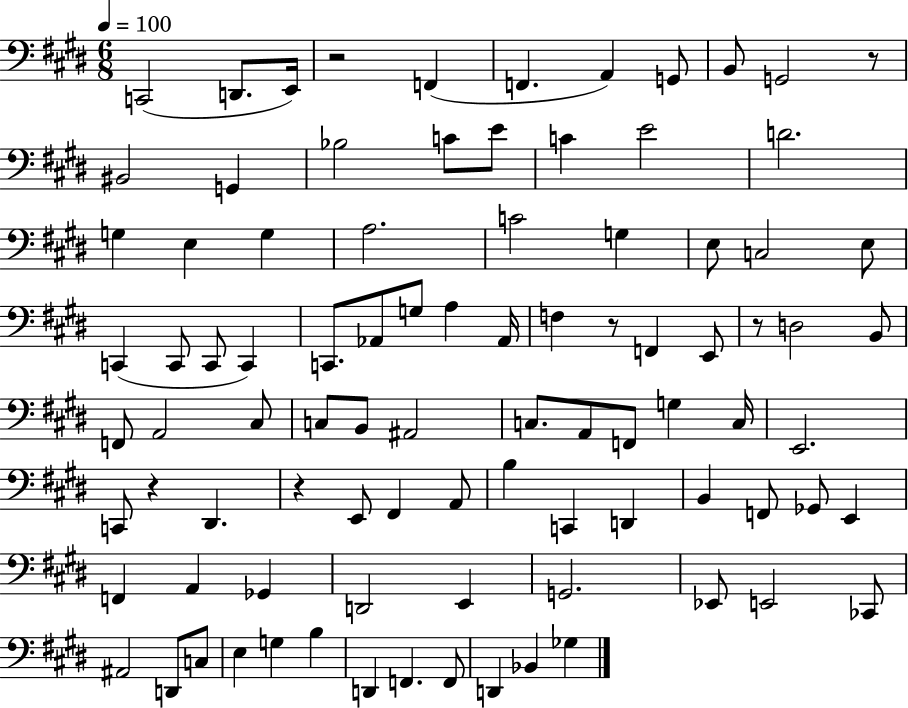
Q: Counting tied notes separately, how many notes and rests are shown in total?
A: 91